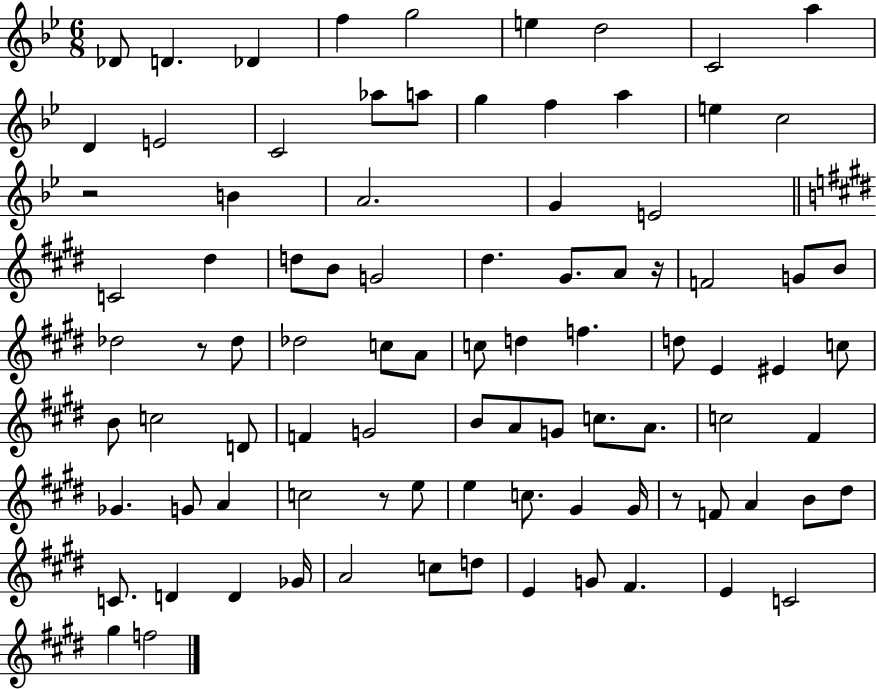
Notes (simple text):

Db4/e D4/q. Db4/q F5/q G5/h E5/q D5/h C4/h A5/q D4/q E4/h C4/h Ab5/e A5/e G5/q F5/q A5/q E5/q C5/h R/h B4/q A4/h. G4/q E4/h C4/h D#5/q D5/e B4/e G4/h D#5/q. G#4/e. A4/e R/s F4/h G4/e B4/e Db5/h R/e Db5/e Db5/h C5/e A4/e C5/e D5/q F5/q. D5/e E4/q E#4/q C5/e B4/e C5/h D4/e F4/q G4/h B4/e A4/e G4/e C5/e. A4/e. C5/h F#4/q Gb4/q. G4/e A4/q C5/h R/e E5/e E5/q C5/e. G#4/q G#4/s R/e F4/e A4/q B4/e D#5/e C4/e. D4/q D4/q Gb4/s A4/h C5/e D5/e E4/q G4/e F#4/q. E4/q C4/h G#5/q F5/h